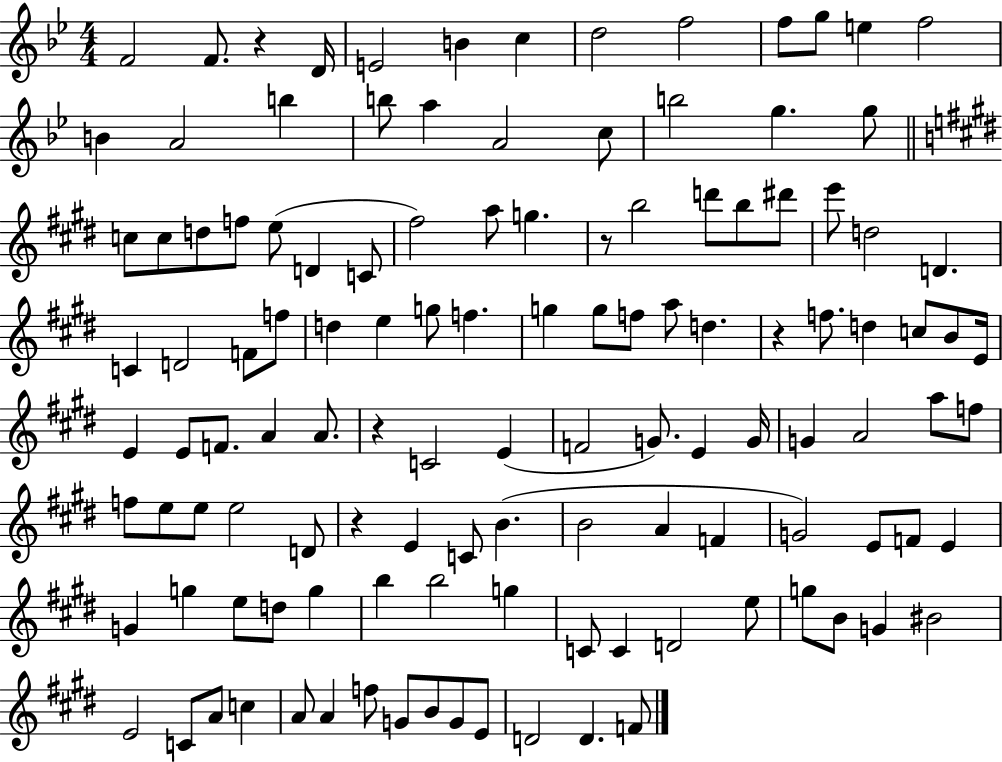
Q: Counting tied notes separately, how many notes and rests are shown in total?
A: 122